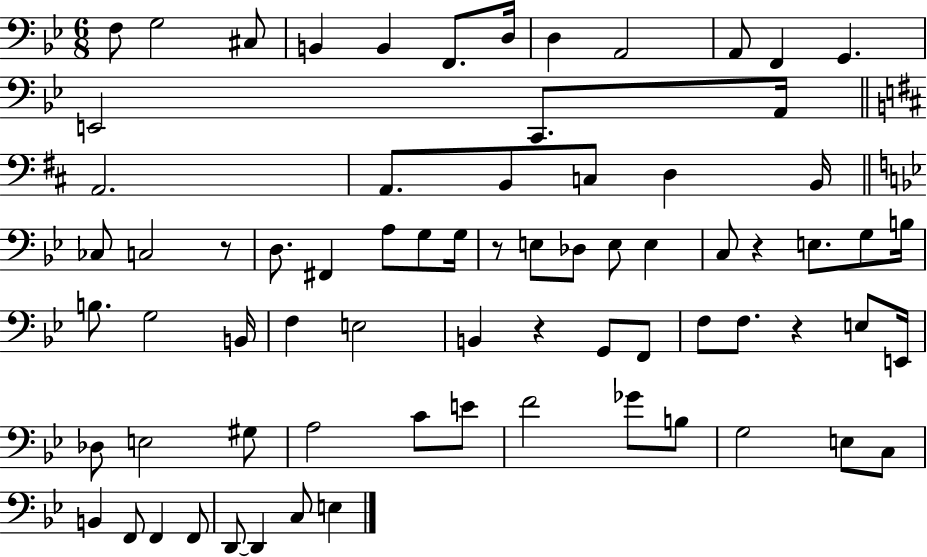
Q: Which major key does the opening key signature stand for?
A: Bb major